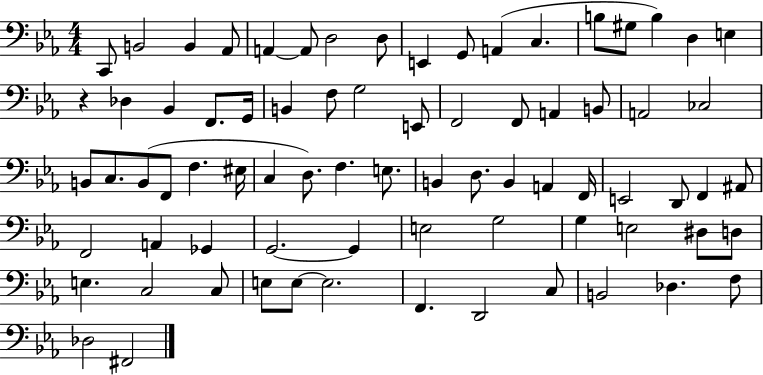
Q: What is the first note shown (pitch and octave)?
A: C2